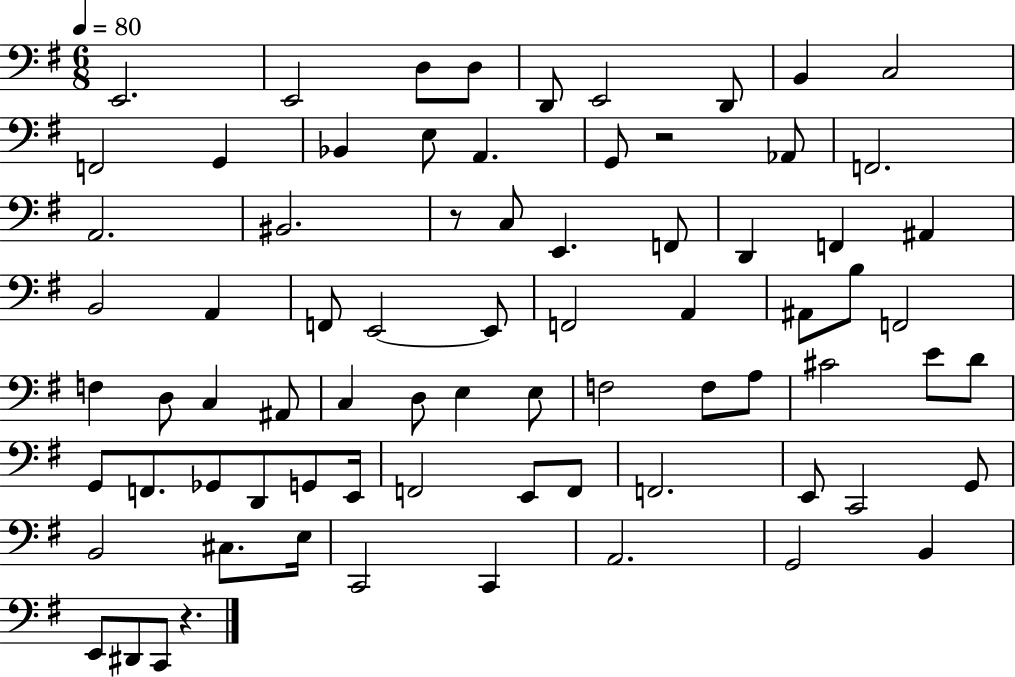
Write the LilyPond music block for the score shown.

{
  \clef bass
  \numericTimeSignature
  \time 6/8
  \key g \major
  \tempo 4 = 80
  e,2. | e,2 d8 d8 | d,8 e,2 d,8 | b,4 c2 | \break f,2 g,4 | bes,4 e8 a,4. | g,8 r2 aes,8 | f,2. | \break a,2. | bis,2. | r8 c8 e,4. f,8 | d,4 f,4 ais,4 | \break b,2 a,4 | f,8 e,2~ e,8 | f,2 a,4 | ais,8 b8 f,2 | \break f4 d8 c4 ais,8 | c4 d8 e4 e8 | f2 f8 a8 | cis'2 e'8 d'8 | \break g,8 f,8. ges,8 d,8 g,8 e,16 | f,2 e,8 f,8 | f,2. | e,8 c,2 g,8 | \break b,2 cis8. e16 | c,2 c,4 | a,2. | g,2 b,4 | \break e,8 dis,8 c,8 r4. | \bar "|."
}